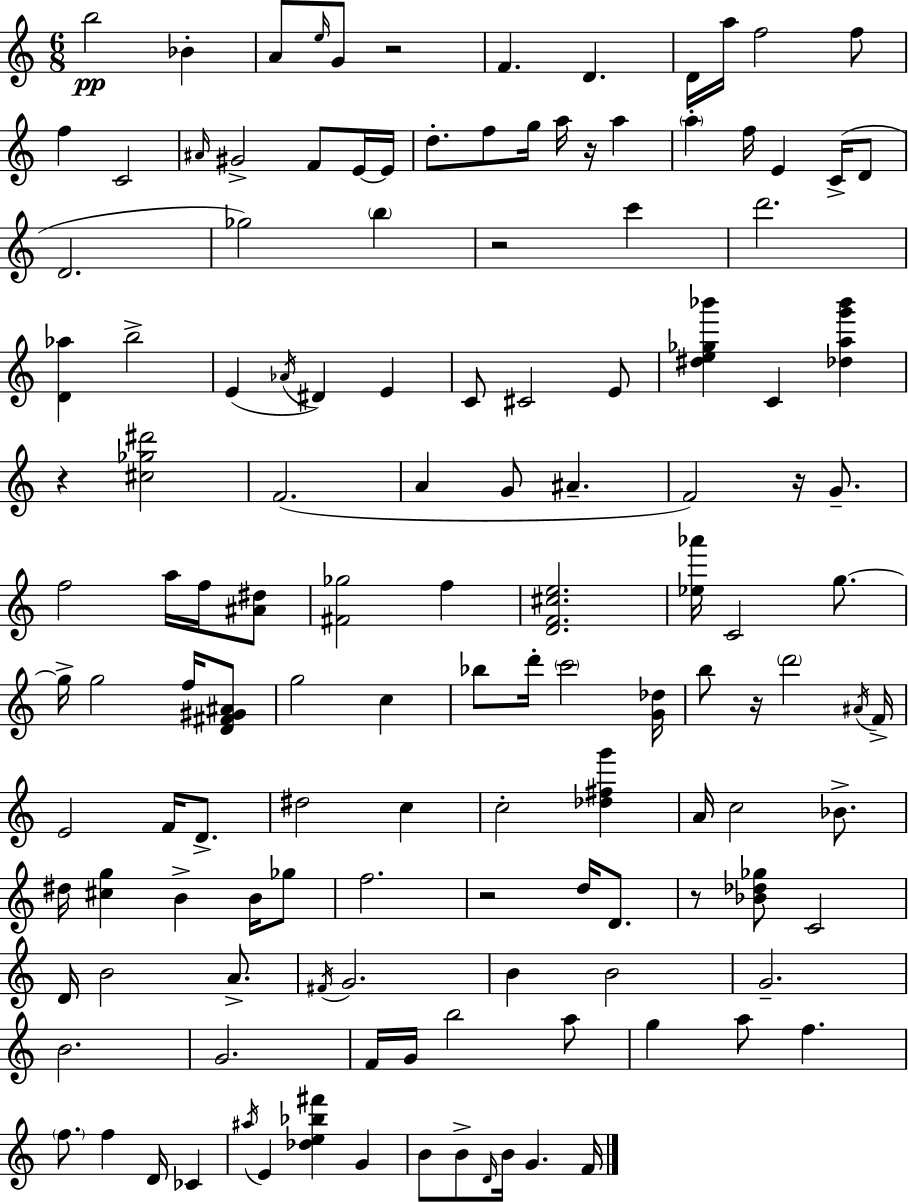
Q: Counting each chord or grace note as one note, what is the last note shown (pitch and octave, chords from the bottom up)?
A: F4